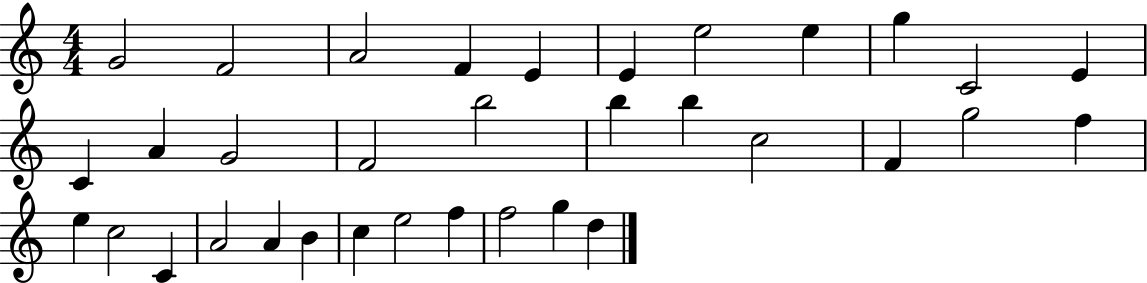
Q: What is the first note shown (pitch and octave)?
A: G4